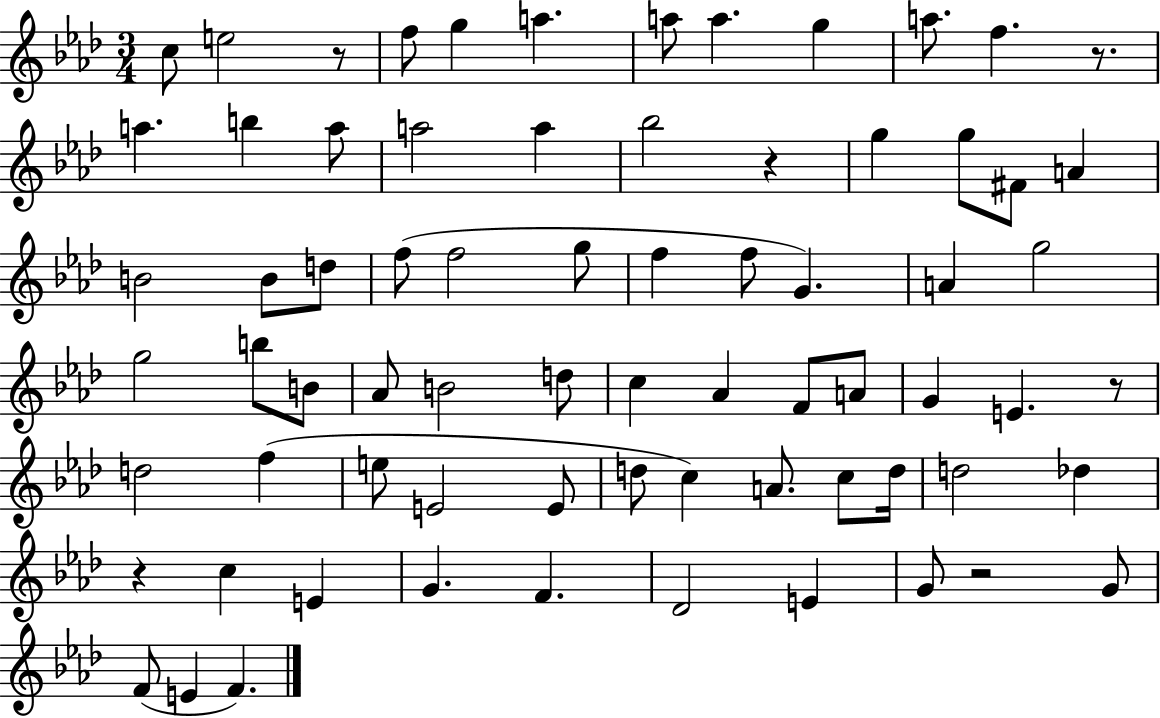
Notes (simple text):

C5/e E5/h R/e F5/e G5/q A5/q. A5/e A5/q. G5/q A5/e. F5/q. R/e. A5/q. B5/q A5/e A5/h A5/q Bb5/h R/q G5/q G5/e F#4/e A4/q B4/h B4/e D5/e F5/e F5/h G5/e F5/q F5/e G4/q. A4/q G5/h G5/h B5/e B4/e Ab4/e B4/h D5/e C5/q Ab4/q F4/e A4/e G4/q E4/q. R/e D5/h F5/q E5/e E4/h E4/e D5/e C5/q A4/e. C5/e D5/s D5/h Db5/q R/q C5/q E4/q G4/q. F4/q. Db4/h E4/q G4/e R/h G4/e F4/e E4/q F4/q.